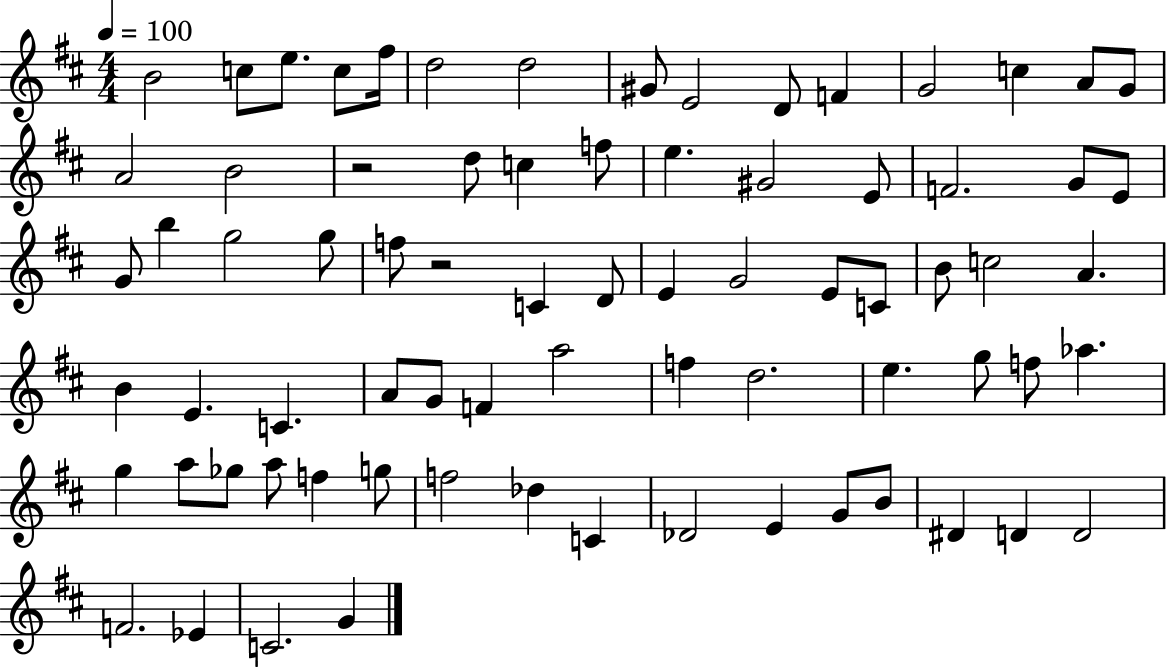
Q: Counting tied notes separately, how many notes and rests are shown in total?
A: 75